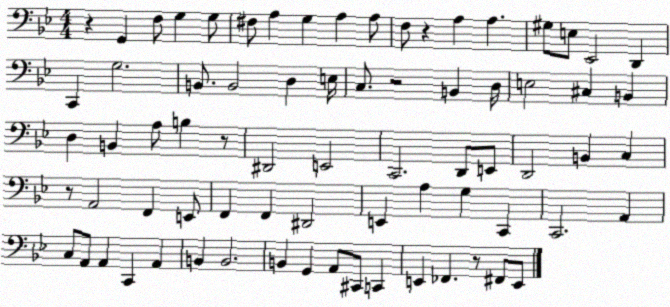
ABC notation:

X:1
T:
M:4/4
L:1/8
K:Bb clef=bass
z2 G,,2 F, G,2 G, | ^F, A,2 G,2 A,2 A, | F, z2 A,2 A,3 | ^G, =E, _E,,4 D,,2 |
C,,2 G,6 | =B,,3/2 =B,,4 D,2 =E,/2 | C,3/2 z4 =B,,2 D,/2 | =E,4 ^C,2 =B,,2 |
D,2 =B,,2 A, =B,2 z | ^D,,4 =E,,4 | C,,6 D,, =E,, | D,,4 =B,,2 C,2 |
z A,,4 F,,2 =E,, | F,,2 F,,2 ^D,,4 | =E,,2 A,2 G,2 C,,2 | C,,6 A,,2 |
C, A,, A,,2 C,,2 A,,2 | =B,,2 =B,,6 | =B,,2 G,,2 A,, ^C,, =C,,2 | =E,,2 _F,,3 z ^F,, =E,, |]